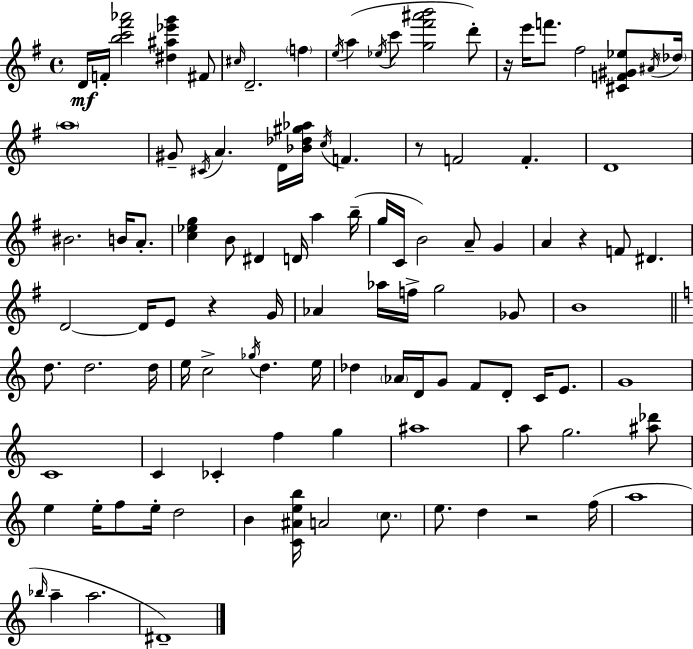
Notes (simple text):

D4/s F4/s [B5,C6,F#6,Ab6]/h [D#5,A#5,Eb6,G6]/q F#4/e {C#5/s} D4/h. F5/q {E5/s} A5/q {Eb5/s} C6/e [G5,F#6,A#6,B6]/h D6/e R/s E6/s F6/e. F#5/h [C#4,F4,G#4,Eb5]/e {A#4/s} Db5/s A5/w G#4/e {C#4/s} A4/q. D4/s [Bb4,Db5,G#5,Ab5]/s {C5/s} F4/q. R/e F4/h F4/q. D4/w B#4/h. B4/s A4/e. [C5,Eb5,G5]/q B4/e D#4/q D4/s A5/q B5/s G5/s C4/s B4/h A4/e G4/q A4/q R/q F4/e D#4/q. D4/h D4/s E4/e R/q G4/s Ab4/q Ab5/s F5/s G5/h Gb4/e B4/w D5/e. D5/h. D5/s E5/s C5/h {Gb5/s} D5/q. E5/s Db5/q Ab4/s D4/s G4/e F4/e D4/e C4/s E4/e. G4/w C4/w C4/q Cb4/q F5/q G5/q A#5/w A5/e G5/h. [A#5,Db6]/e E5/q E5/s F5/e E5/s D5/h B4/q [C4,A#4,E5,B5]/s A4/h C5/e. E5/e. D5/q R/h F5/s A5/w {Bb5/s} A5/q A5/h. D#4/w